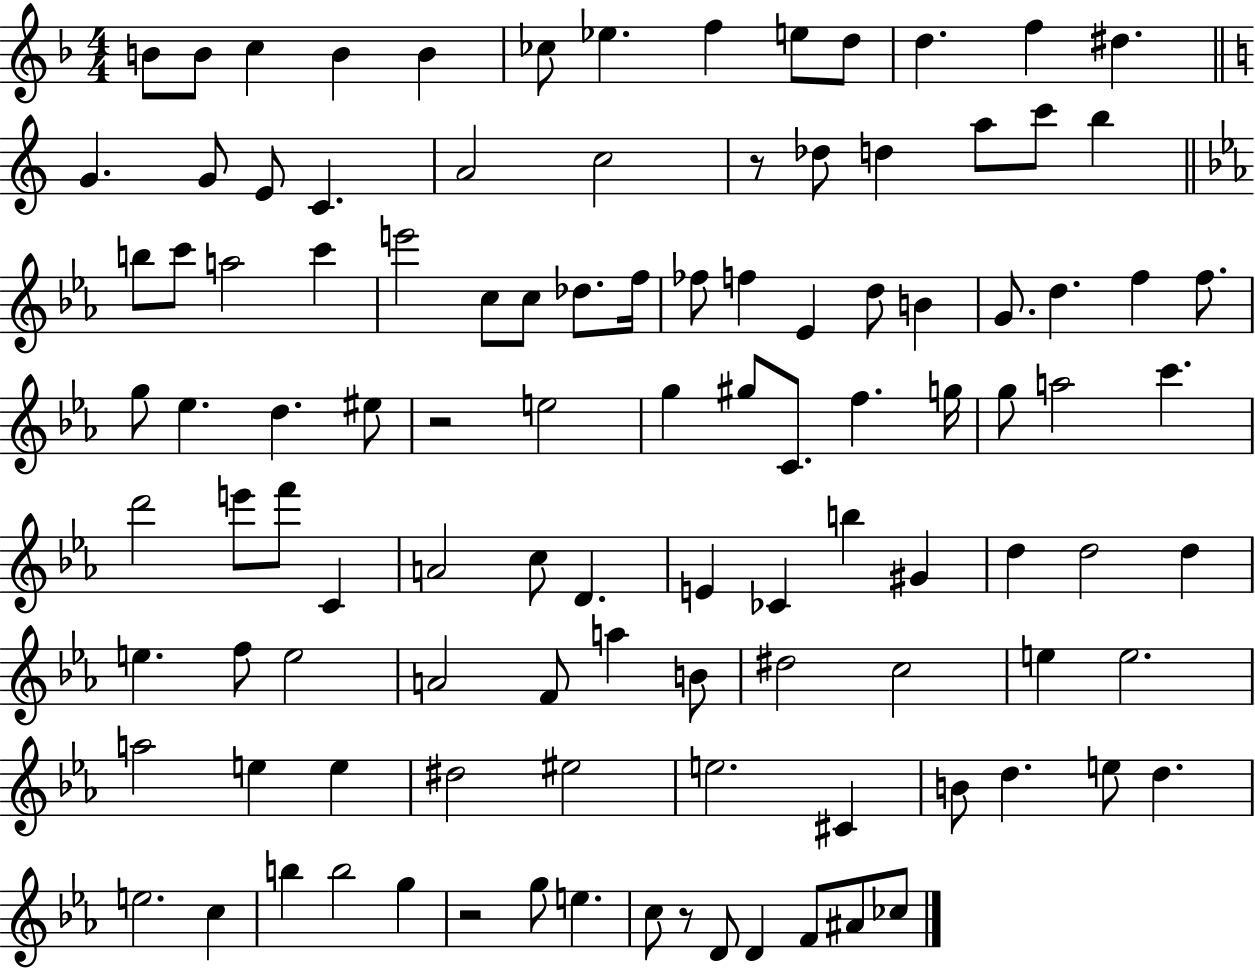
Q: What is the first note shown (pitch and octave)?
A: B4